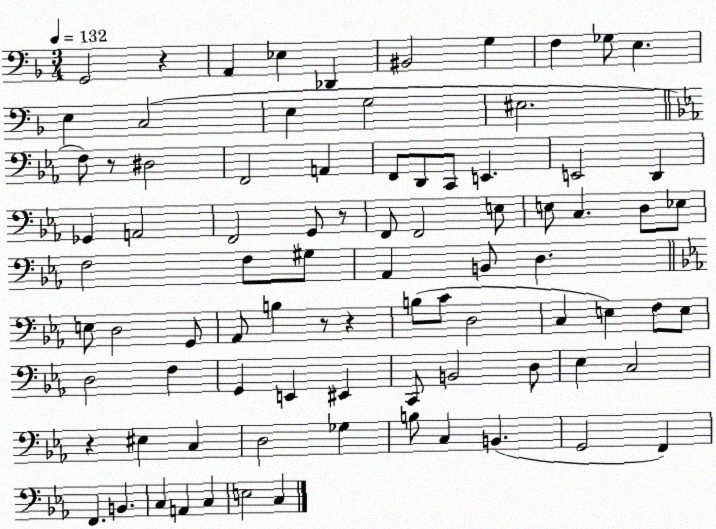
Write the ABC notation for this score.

X:1
T:
M:3/4
L:1/8
Q:1/4=132
K:F clef=bass
G,,4 z2 | A,,2 _E,2 _D,,2 | ^B,,4 G,2 | F,2 _G, E,3 |
E,2 (C,4 | E,2 G,4 | ^E,6 ||
K:Eb clef=bass
F,) z ^D,4 | F,,4 =A,,2 | F,, D,, C,, =E,,3 | =E,,4 D,,2 |
_G,,2 =A,,4 | F,,4 G,, z | F,, F,,4 =E, | =E, C,3 D, _E, |
F,4 F, ^G, | A,,2 =B,, D,3 ||
K:Eb clef=bass
=E, D,4 G,, | A,, =B,2 z z2 | (=B, C D,4 | C,2 =E,2) F, =E, |
D,4 F,2 | G,,2 =E,,2 ^E,,2 | C,, =B,,4 D, | E,2 C,4 |
z2 ^E,2 C,2 | D,4 _G,2 | =B, C,2 (=B,,3 | G,,4 F,,2) |
F,,3 =B,,3 | C,2 =A,,2 C,2 | =E,4 C,2 |]